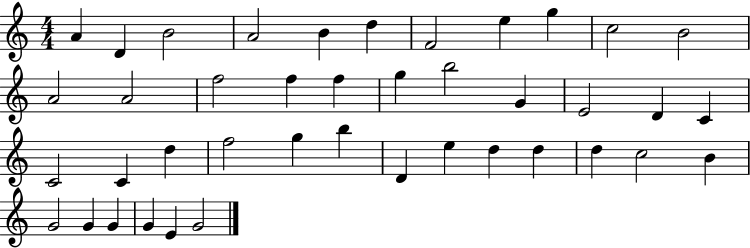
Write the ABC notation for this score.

X:1
T:
M:4/4
L:1/8
K:C
A2 D2 B4 | A4 B2 d2 | F4 e2 g2 | c4 B4 |
A4 A4 | f4 f2 f2 | g2 b4 G2 | E4 D2 C2 |
C4 C2 d2 | f4 g2 b2 | D2 e2 d2 d2 | d2 c4 B2 |
G4 G2 G2 | G2 E2 G4 |]